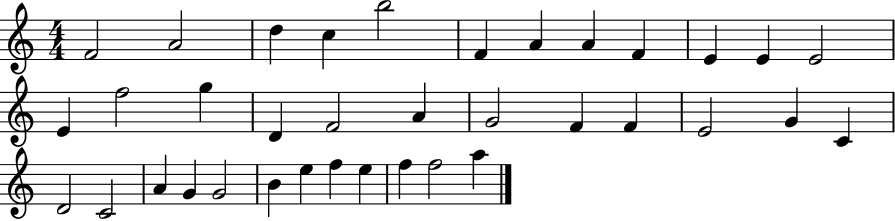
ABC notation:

X:1
T:
M:4/4
L:1/8
K:C
F4 A4 | d2 c2 b4 | F2 A2 A2 F2 | E2 E2 E4 |
E2 f4 g2 | D2 F4 A2 | G4 F2 F2 | E4 G2 C2 |
D4 C4 | A2 G2 G4 | B2 e2 f2 e2 | f2 f4 a2 |]